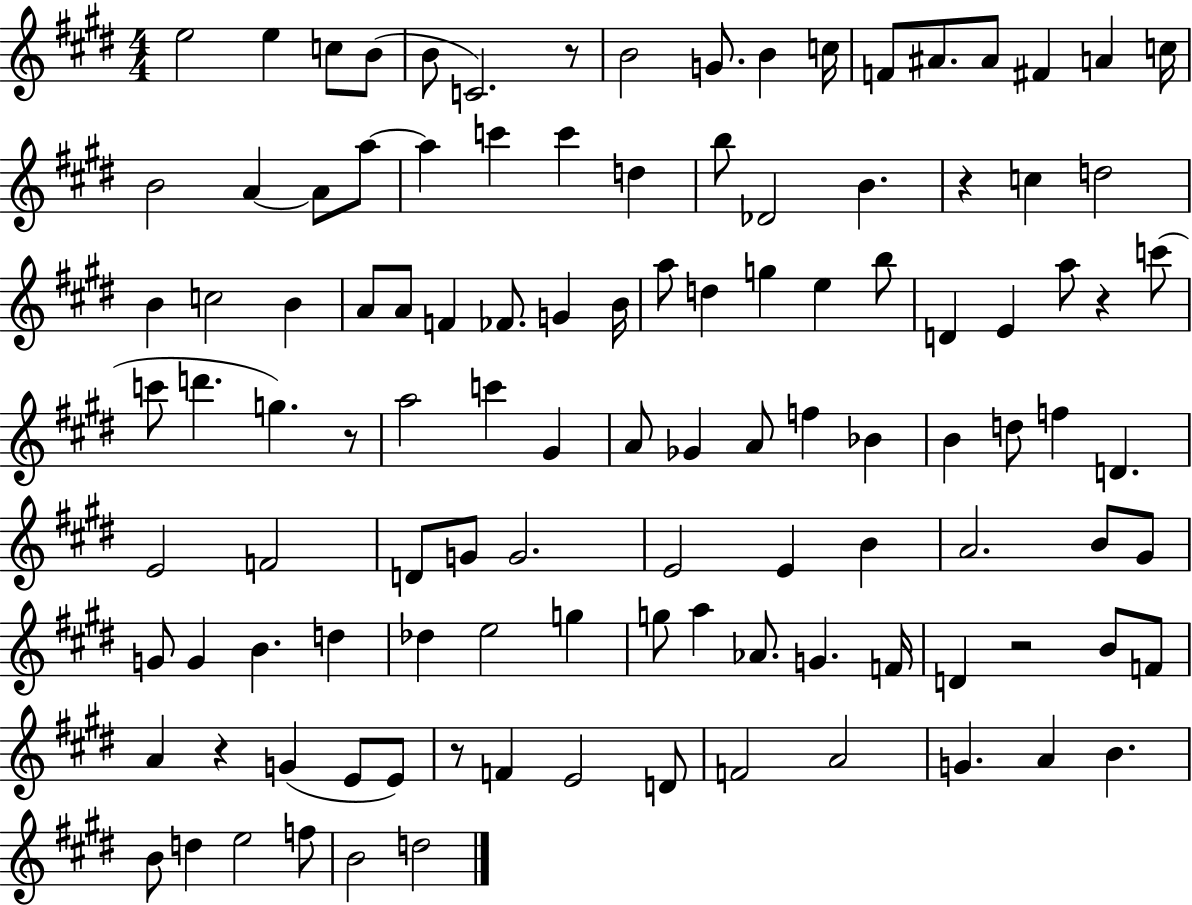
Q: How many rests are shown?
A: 7